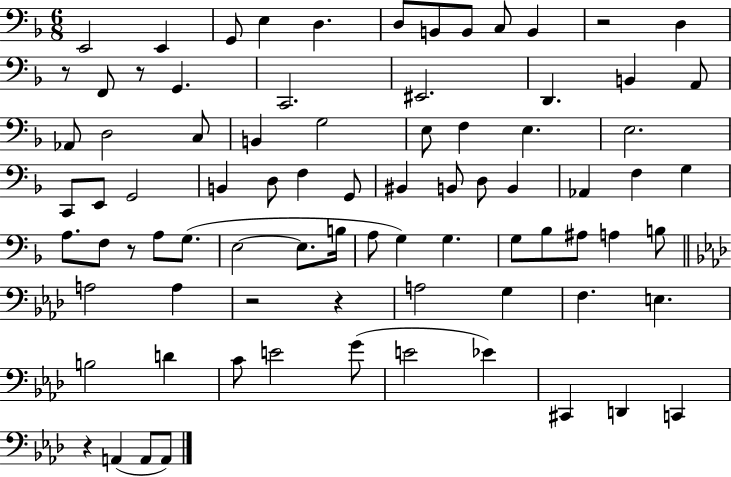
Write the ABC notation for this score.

X:1
T:
M:6/8
L:1/8
K:F clef=bass
E,,4 E,,2 | G,, E,2 D,3 | D, =B,, =B,, C, =B,,2 | z4 D,2 |
z F,, z G,,3 | C,,6 | ^E,,6 | D,,3 =B,,2 A,, |
_A,, D,4 C, | =B,,2 G,4 | E, F,2 E,3 | E,6 |
C,, E,, G,,4 | =B,,2 D, F,2 G,, | ^B,,2 =B,, D, =B,,2 | _A,,2 F,2 G,2 |
A,3/2 F, z A, (G,3/2 | E,4- E,3/2 =B,/2 | A, G,2) G,3 | G, B, ^A, =A,2 =B, ||
K:Ab clef=bass
=A,4 =A,2 | z4 z2 | =A,4 G,2 | F,3 =E,3 |
=B,4 =D2 | C =E4 (G | =E4 _E2) | ^C,,2 =D,,2 =C,,2 |
z2 (=A,,2 =A,, =A,,) |]